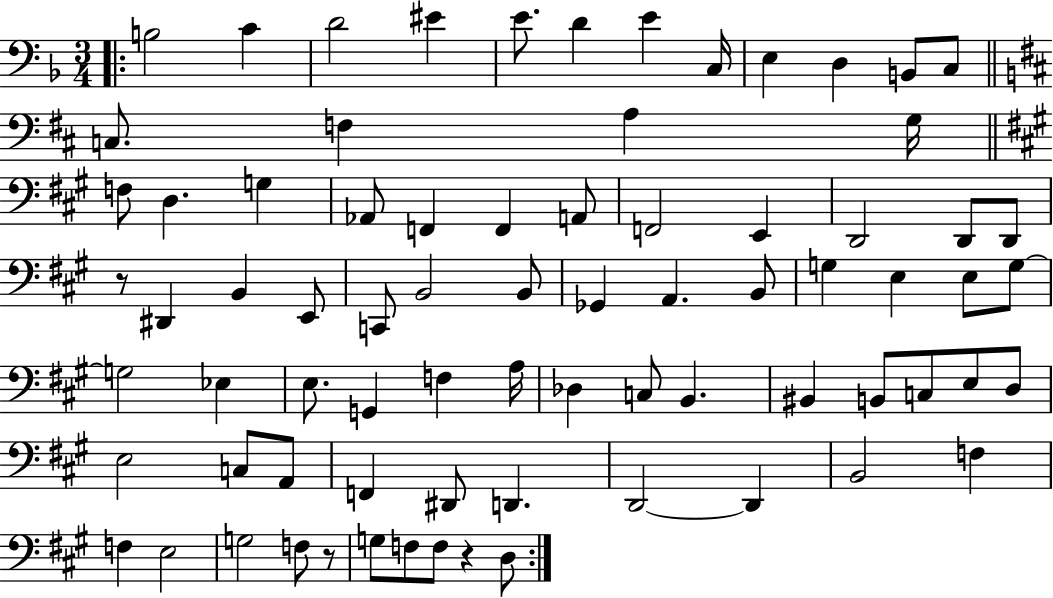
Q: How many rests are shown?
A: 3